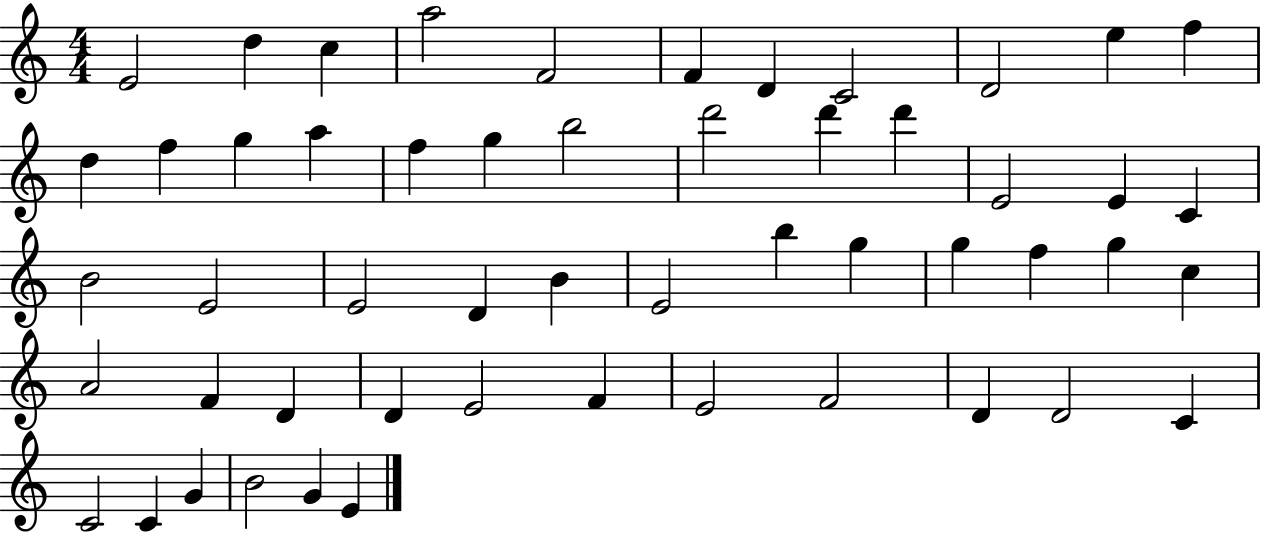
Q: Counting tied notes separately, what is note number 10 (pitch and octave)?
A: E5